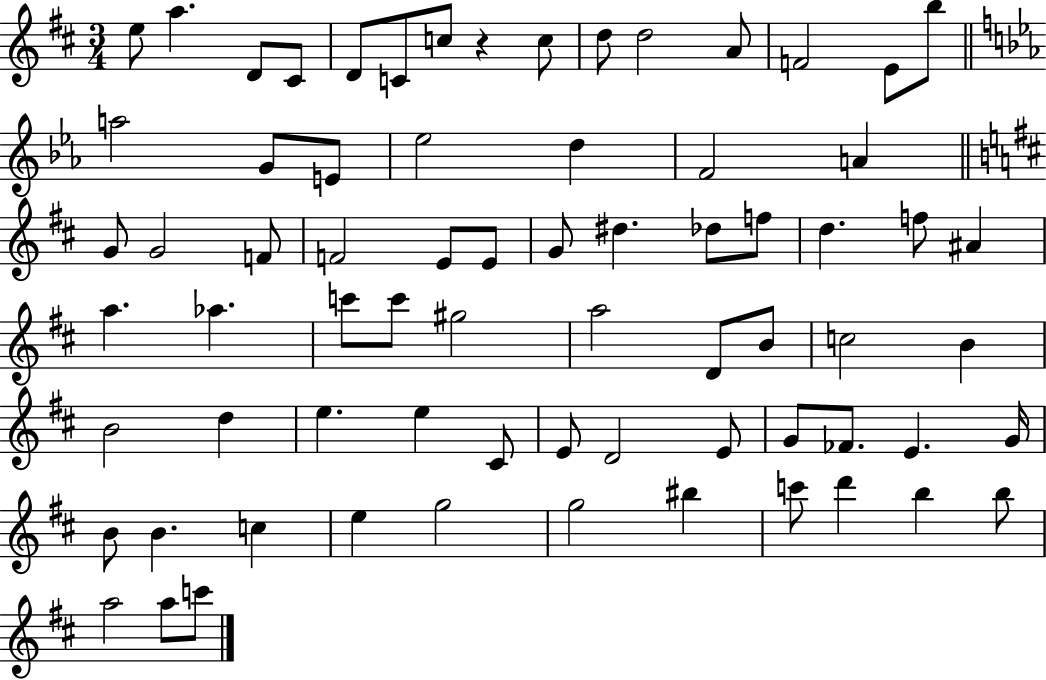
{
  \clef treble
  \numericTimeSignature
  \time 3/4
  \key d \major
  e''8 a''4. d'8 cis'8 | d'8 c'8 c''8 r4 c''8 | d''8 d''2 a'8 | f'2 e'8 b''8 | \break \bar "||" \break \key c \minor a''2 g'8 e'8 | ees''2 d''4 | f'2 a'4 | \bar "||" \break \key d \major g'8 g'2 f'8 | f'2 e'8 e'8 | g'8 dis''4. des''8 f''8 | d''4. f''8 ais'4 | \break a''4. aes''4. | c'''8 c'''8 gis''2 | a''2 d'8 b'8 | c''2 b'4 | \break b'2 d''4 | e''4. e''4 cis'8 | e'8 d'2 e'8 | g'8 fes'8. e'4. g'16 | \break b'8 b'4. c''4 | e''4 g''2 | g''2 bis''4 | c'''8 d'''4 b''4 b''8 | \break a''2 a''8 c'''8 | \bar "|."
}